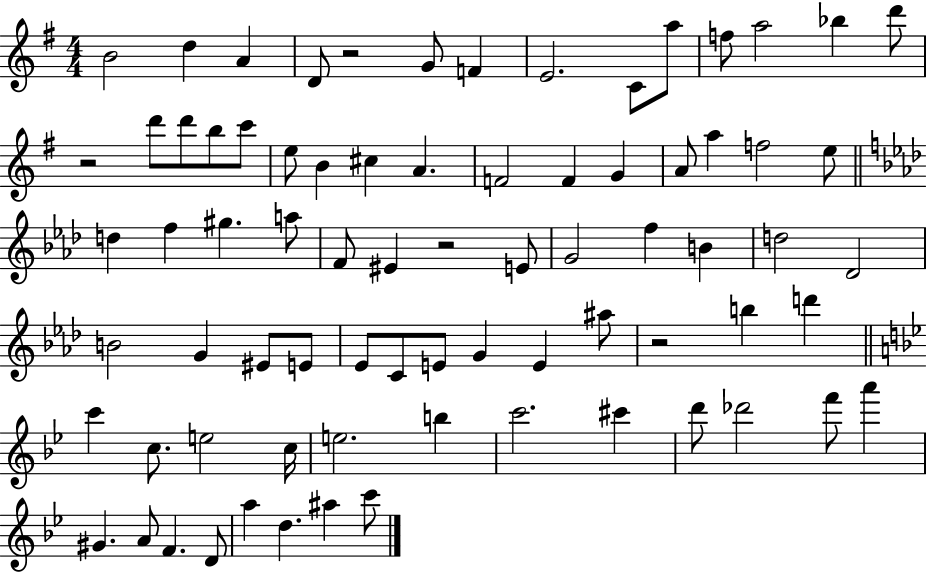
B4/h D5/q A4/q D4/e R/h G4/e F4/q E4/h. C4/e A5/e F5/e A5/h Bb5/q D6/e R/h D6/e D6/e B5/e C6/e E5/e B4/q C#5/q A4/q. F4/h F4/q G4/q A4/e A5/q F5/h E5/e D5/q F5/q G#5/q. A5/e F4/e E#4/q R/h E4/e G4/h F5/q B4/q D5/h Db4/h B4/h G4/q E#4/e E4/e Eb4/e C4/e E4/e G4/q E4/q A#5/e R/h B5/q D6/q C6/q C5/e. E5/h C5/s E5/h. B5/q C6/h. C#6/q D6/e Db6/h F6/e A6/q G#4/q. A4/e F4/q. D4/e A5/q D5/q. A#5/q C6/e